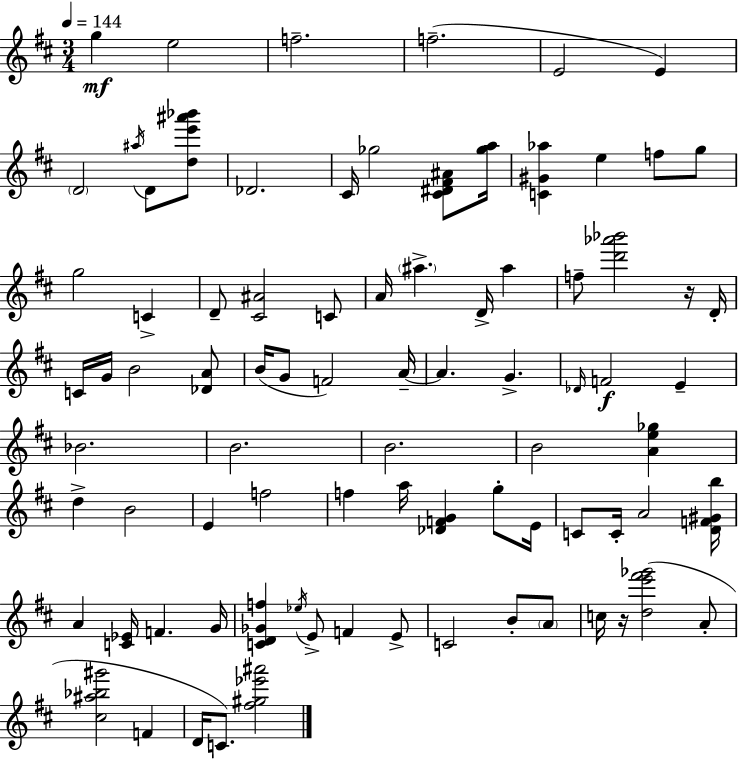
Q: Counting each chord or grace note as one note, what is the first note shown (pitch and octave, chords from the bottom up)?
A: G5